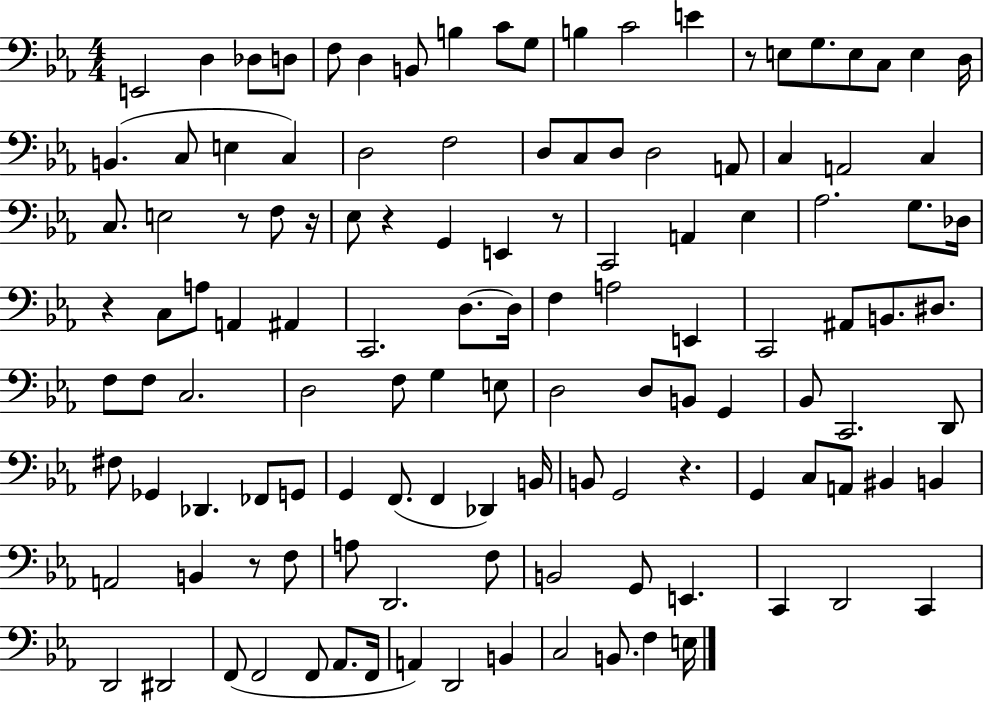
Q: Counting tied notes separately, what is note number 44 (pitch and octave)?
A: G3